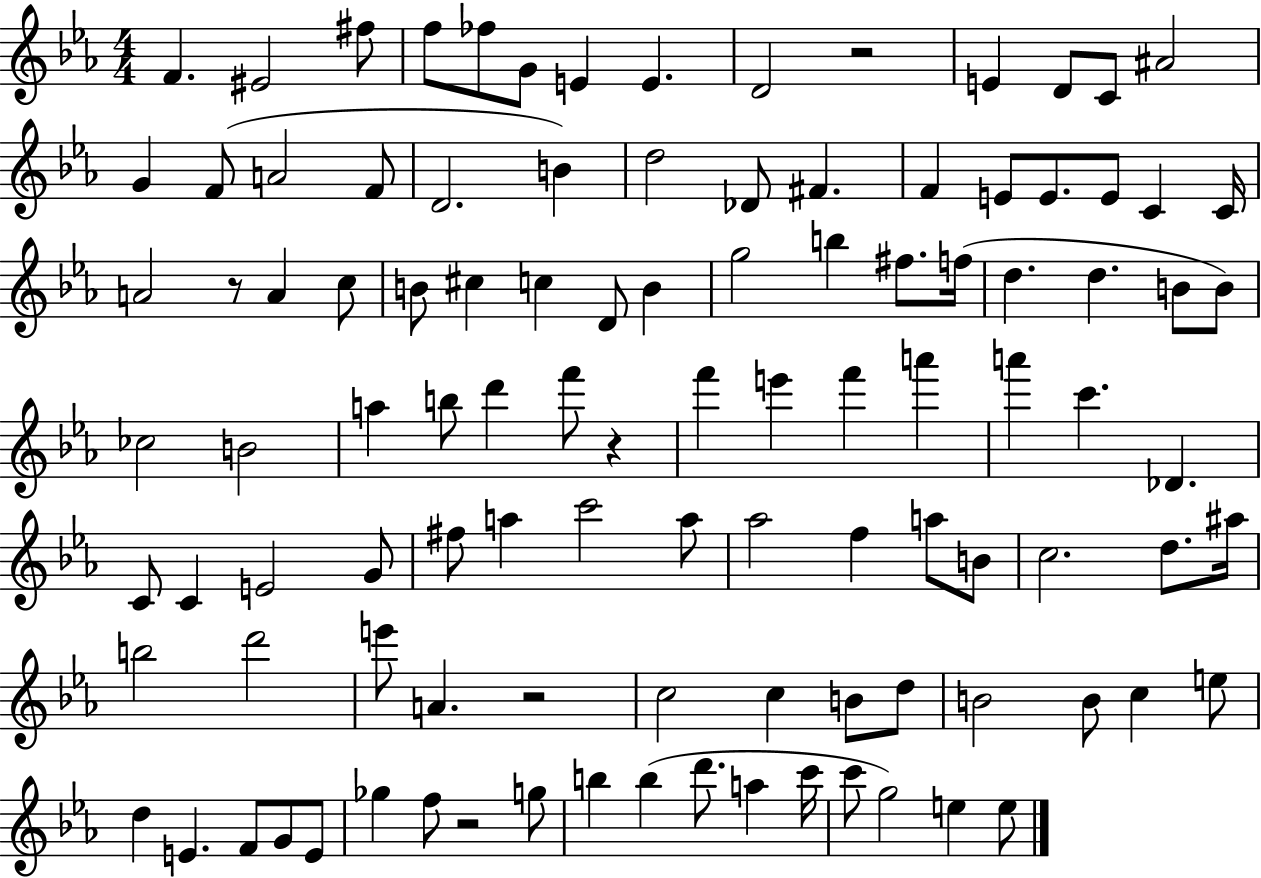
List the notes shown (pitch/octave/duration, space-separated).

F4/q. E#4/h F#5/e F5/e Fb5/e G4/e E4/q E4/q. D4/h R/h E4/q D4/e C4/e A#4/h G4/q F4/e A4/h F4/e D4/h. B4/q D5/h Db4/e F#4/q. F4/q E4/e E4/e. E4/e C4/q C4/s A4/h R/e A4/q C5/e B4/e C#5/q C5/q D4/e B4/q G5/h B5/q F#5/e. F5/s D5/q. D5/q. B4/e B4/e Cb5/h B4/h A5/q B5/e D6/q F6/e R/q F6/q E6/q F6/q A6/q A6/q C6/q. Db4/q. C4/e C4/q E4/h G4/e F#5/e A5/q C6/h A5/e Ab5/h F5/q A5/e B4/e C5/h. D5/e. A#5/s B5/h D6/h E6/e A4/q. R/h C5/h C5/q B4/e D5/e B4/h B4/e C5/q E5/e D5/q E4/q. F4/e G4/e E4/e Gb5/q F5/e R/h G5/e B5/q B5/q D6/e. A5/q C6/s C6/e G5/h E5/q E5/e